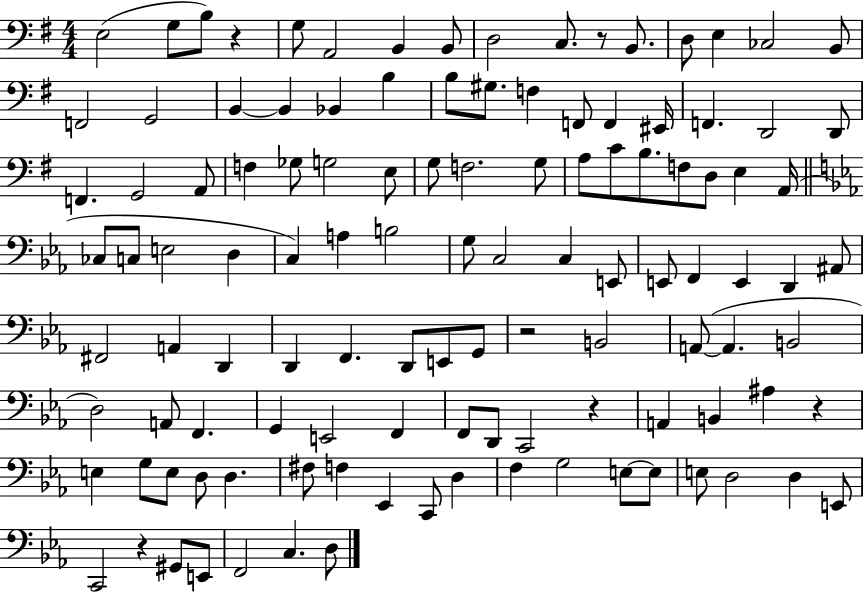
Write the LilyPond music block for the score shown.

{
  \clef bass
  \numericTimeSignature
  \time 4/4
  \key g \major
  e2( g8 b8) r4 | g8 a,2 b,4 b,8 | d2 c8. r8 b,8. | d8 e4 ces2 b,8 | \break f,2 g,2 | b,4~ b,4 bes,4 b4 | b8 gis8. f4 f,8 f,4 eis,16 | f,4. d,2 d,8 | \break f,4. g,2 a,8 | f4 ges8 g2 e8 | g8 f2. g8 | a8 c'8 b8. f8 d8 e4 a,16( | \break \bar "||" \break \key ees \major ces8 c8 e2 d4 | c4) a4 b2 | g8 c2 c4 e,8 | e,8 f,4 e,4 d,4 ais,8 | \break fis,2 a,4 d,4 | d,4 f,4. d,8 e,8 g,8 | r2 b,2 | a,8~( a,4. b,2 | \break d2) a,8 f,4. | g,4 e,2 f,4 | f,8 d,8 c,2 r4 | a,4 b,4 ais4 r4 | \break e4 g8 e8 d8 d4. | fis8 f4 ees,4 c,8 d4 | f4 g2 e8~ e8 | e8 d2 d4 e,8 | \break c,2 r4 gis,8 e,8 | f,2 c4. d8 | \bar "|."
}